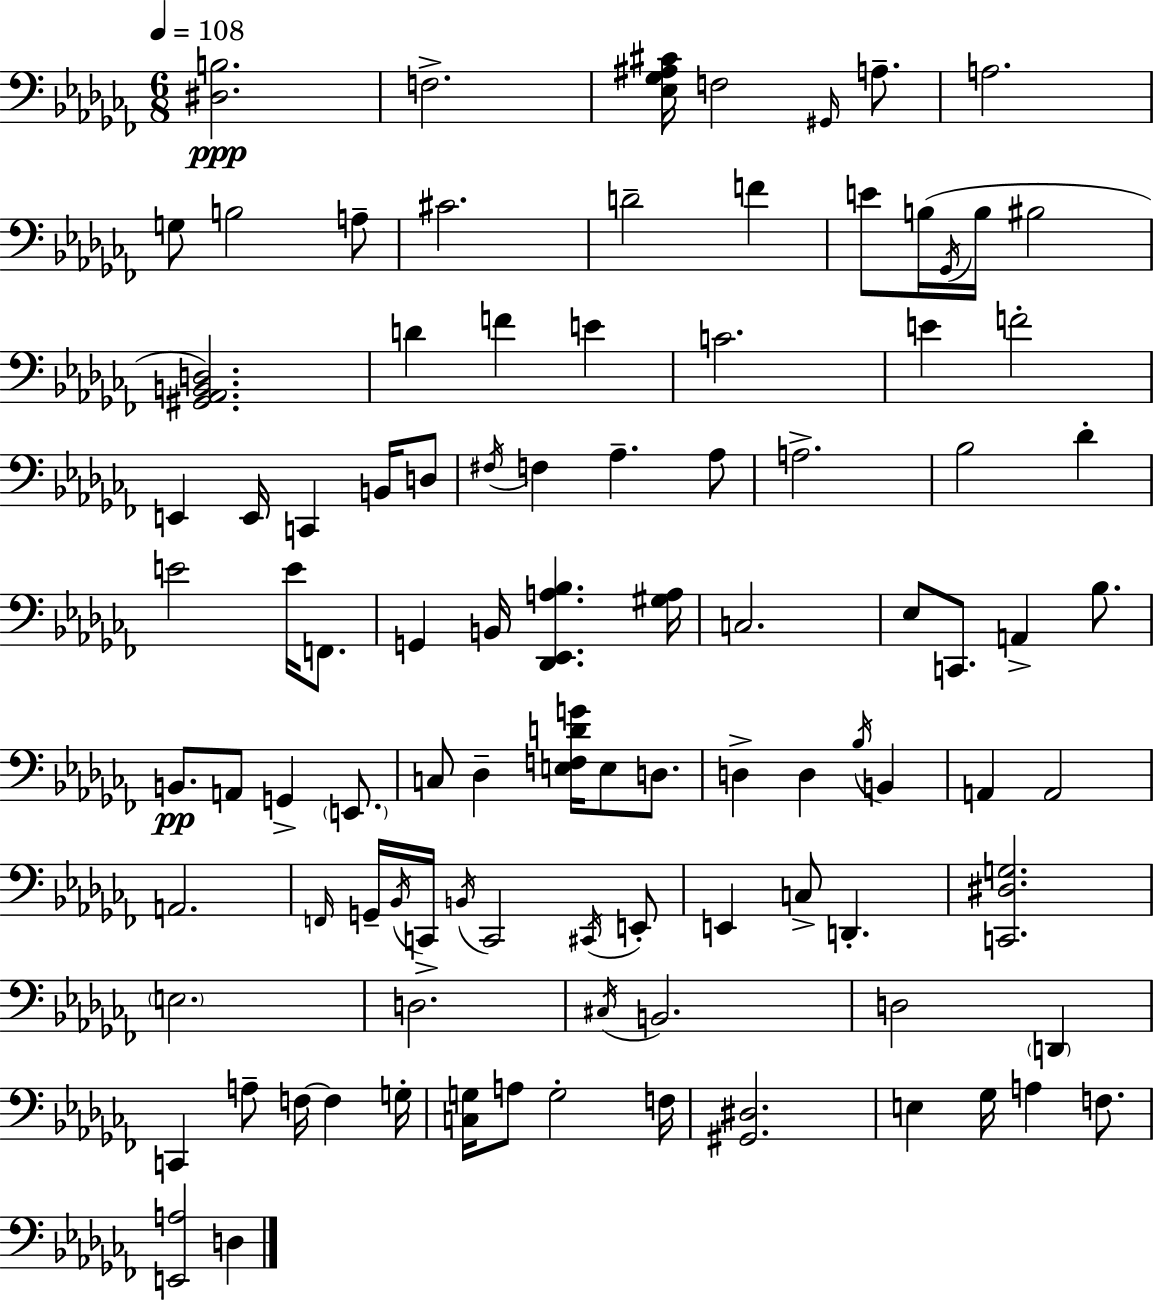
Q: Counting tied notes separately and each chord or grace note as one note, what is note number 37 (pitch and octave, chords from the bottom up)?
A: Db4